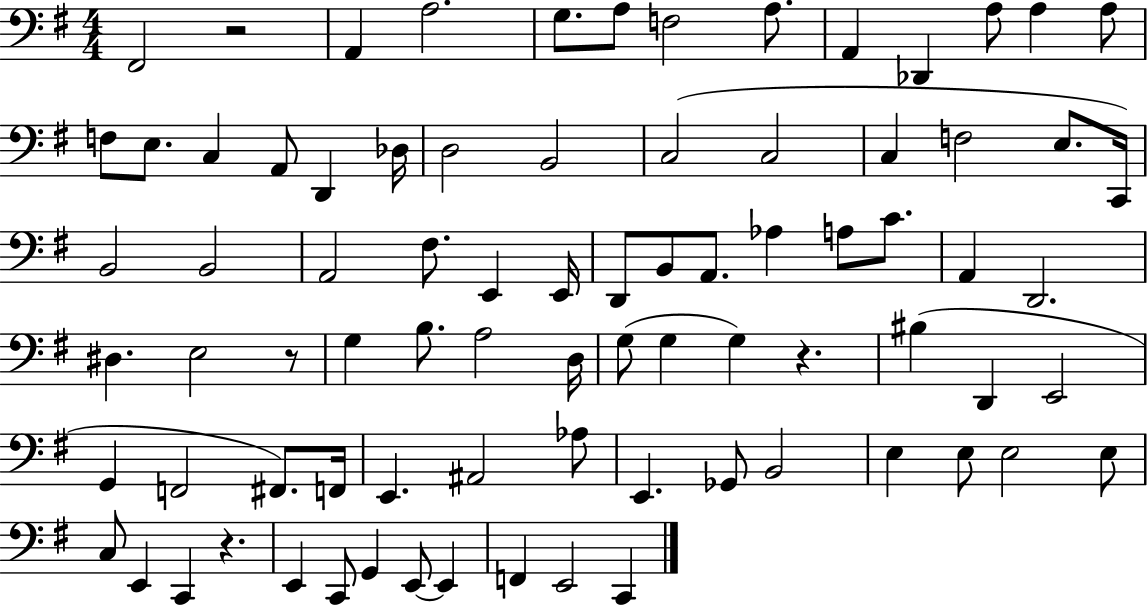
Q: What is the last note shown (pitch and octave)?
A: C2